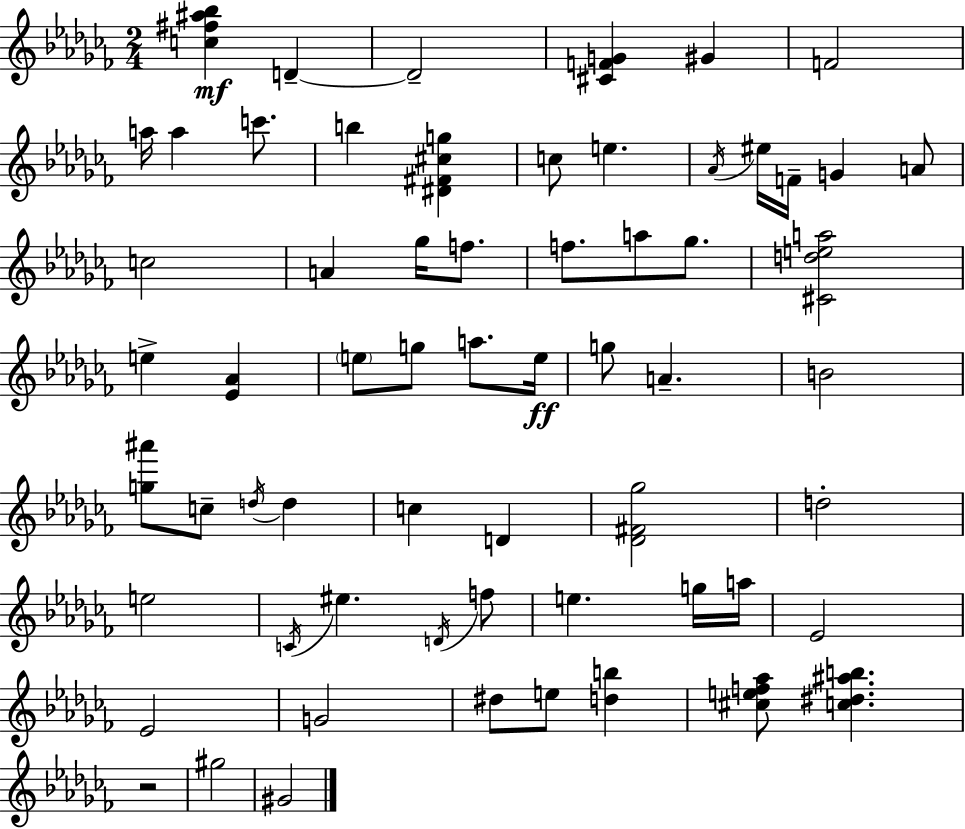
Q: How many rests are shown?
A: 1